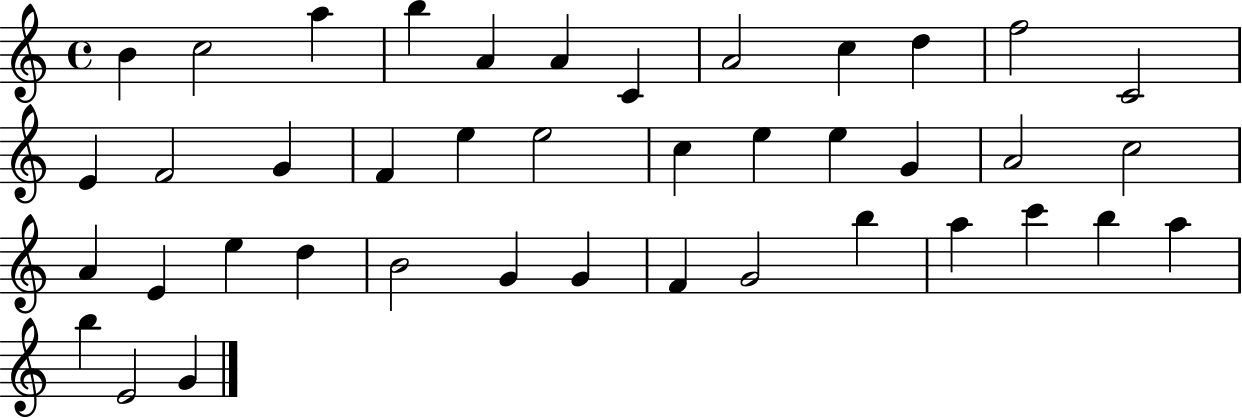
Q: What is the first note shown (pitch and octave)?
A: B4